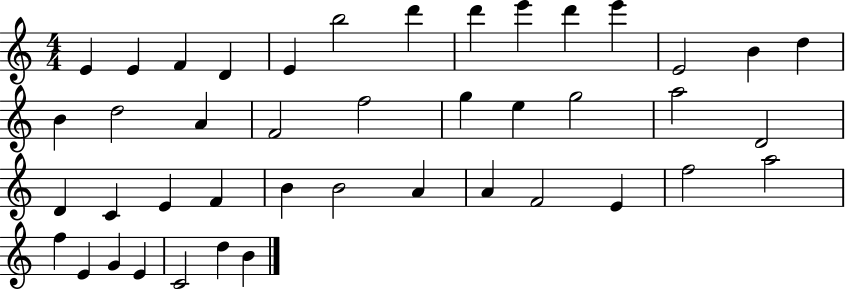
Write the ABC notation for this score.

X:1
T:
M:4/4
L:1/8
K:C
E2 E2 F2 D2 | E2 b4 d'2 | d'2 e'2 d'2 e'2 | E4 B2 d2 |
B2 d4 A2 | F4 f4 | g2 e2 g4 | a4 D4 |
D2 C2 E2 F2 | B2 B4 A2 | A2 F4 E2 | f4 a4 |
f2 E2 G2 E2 | C4 d2 B2 |]